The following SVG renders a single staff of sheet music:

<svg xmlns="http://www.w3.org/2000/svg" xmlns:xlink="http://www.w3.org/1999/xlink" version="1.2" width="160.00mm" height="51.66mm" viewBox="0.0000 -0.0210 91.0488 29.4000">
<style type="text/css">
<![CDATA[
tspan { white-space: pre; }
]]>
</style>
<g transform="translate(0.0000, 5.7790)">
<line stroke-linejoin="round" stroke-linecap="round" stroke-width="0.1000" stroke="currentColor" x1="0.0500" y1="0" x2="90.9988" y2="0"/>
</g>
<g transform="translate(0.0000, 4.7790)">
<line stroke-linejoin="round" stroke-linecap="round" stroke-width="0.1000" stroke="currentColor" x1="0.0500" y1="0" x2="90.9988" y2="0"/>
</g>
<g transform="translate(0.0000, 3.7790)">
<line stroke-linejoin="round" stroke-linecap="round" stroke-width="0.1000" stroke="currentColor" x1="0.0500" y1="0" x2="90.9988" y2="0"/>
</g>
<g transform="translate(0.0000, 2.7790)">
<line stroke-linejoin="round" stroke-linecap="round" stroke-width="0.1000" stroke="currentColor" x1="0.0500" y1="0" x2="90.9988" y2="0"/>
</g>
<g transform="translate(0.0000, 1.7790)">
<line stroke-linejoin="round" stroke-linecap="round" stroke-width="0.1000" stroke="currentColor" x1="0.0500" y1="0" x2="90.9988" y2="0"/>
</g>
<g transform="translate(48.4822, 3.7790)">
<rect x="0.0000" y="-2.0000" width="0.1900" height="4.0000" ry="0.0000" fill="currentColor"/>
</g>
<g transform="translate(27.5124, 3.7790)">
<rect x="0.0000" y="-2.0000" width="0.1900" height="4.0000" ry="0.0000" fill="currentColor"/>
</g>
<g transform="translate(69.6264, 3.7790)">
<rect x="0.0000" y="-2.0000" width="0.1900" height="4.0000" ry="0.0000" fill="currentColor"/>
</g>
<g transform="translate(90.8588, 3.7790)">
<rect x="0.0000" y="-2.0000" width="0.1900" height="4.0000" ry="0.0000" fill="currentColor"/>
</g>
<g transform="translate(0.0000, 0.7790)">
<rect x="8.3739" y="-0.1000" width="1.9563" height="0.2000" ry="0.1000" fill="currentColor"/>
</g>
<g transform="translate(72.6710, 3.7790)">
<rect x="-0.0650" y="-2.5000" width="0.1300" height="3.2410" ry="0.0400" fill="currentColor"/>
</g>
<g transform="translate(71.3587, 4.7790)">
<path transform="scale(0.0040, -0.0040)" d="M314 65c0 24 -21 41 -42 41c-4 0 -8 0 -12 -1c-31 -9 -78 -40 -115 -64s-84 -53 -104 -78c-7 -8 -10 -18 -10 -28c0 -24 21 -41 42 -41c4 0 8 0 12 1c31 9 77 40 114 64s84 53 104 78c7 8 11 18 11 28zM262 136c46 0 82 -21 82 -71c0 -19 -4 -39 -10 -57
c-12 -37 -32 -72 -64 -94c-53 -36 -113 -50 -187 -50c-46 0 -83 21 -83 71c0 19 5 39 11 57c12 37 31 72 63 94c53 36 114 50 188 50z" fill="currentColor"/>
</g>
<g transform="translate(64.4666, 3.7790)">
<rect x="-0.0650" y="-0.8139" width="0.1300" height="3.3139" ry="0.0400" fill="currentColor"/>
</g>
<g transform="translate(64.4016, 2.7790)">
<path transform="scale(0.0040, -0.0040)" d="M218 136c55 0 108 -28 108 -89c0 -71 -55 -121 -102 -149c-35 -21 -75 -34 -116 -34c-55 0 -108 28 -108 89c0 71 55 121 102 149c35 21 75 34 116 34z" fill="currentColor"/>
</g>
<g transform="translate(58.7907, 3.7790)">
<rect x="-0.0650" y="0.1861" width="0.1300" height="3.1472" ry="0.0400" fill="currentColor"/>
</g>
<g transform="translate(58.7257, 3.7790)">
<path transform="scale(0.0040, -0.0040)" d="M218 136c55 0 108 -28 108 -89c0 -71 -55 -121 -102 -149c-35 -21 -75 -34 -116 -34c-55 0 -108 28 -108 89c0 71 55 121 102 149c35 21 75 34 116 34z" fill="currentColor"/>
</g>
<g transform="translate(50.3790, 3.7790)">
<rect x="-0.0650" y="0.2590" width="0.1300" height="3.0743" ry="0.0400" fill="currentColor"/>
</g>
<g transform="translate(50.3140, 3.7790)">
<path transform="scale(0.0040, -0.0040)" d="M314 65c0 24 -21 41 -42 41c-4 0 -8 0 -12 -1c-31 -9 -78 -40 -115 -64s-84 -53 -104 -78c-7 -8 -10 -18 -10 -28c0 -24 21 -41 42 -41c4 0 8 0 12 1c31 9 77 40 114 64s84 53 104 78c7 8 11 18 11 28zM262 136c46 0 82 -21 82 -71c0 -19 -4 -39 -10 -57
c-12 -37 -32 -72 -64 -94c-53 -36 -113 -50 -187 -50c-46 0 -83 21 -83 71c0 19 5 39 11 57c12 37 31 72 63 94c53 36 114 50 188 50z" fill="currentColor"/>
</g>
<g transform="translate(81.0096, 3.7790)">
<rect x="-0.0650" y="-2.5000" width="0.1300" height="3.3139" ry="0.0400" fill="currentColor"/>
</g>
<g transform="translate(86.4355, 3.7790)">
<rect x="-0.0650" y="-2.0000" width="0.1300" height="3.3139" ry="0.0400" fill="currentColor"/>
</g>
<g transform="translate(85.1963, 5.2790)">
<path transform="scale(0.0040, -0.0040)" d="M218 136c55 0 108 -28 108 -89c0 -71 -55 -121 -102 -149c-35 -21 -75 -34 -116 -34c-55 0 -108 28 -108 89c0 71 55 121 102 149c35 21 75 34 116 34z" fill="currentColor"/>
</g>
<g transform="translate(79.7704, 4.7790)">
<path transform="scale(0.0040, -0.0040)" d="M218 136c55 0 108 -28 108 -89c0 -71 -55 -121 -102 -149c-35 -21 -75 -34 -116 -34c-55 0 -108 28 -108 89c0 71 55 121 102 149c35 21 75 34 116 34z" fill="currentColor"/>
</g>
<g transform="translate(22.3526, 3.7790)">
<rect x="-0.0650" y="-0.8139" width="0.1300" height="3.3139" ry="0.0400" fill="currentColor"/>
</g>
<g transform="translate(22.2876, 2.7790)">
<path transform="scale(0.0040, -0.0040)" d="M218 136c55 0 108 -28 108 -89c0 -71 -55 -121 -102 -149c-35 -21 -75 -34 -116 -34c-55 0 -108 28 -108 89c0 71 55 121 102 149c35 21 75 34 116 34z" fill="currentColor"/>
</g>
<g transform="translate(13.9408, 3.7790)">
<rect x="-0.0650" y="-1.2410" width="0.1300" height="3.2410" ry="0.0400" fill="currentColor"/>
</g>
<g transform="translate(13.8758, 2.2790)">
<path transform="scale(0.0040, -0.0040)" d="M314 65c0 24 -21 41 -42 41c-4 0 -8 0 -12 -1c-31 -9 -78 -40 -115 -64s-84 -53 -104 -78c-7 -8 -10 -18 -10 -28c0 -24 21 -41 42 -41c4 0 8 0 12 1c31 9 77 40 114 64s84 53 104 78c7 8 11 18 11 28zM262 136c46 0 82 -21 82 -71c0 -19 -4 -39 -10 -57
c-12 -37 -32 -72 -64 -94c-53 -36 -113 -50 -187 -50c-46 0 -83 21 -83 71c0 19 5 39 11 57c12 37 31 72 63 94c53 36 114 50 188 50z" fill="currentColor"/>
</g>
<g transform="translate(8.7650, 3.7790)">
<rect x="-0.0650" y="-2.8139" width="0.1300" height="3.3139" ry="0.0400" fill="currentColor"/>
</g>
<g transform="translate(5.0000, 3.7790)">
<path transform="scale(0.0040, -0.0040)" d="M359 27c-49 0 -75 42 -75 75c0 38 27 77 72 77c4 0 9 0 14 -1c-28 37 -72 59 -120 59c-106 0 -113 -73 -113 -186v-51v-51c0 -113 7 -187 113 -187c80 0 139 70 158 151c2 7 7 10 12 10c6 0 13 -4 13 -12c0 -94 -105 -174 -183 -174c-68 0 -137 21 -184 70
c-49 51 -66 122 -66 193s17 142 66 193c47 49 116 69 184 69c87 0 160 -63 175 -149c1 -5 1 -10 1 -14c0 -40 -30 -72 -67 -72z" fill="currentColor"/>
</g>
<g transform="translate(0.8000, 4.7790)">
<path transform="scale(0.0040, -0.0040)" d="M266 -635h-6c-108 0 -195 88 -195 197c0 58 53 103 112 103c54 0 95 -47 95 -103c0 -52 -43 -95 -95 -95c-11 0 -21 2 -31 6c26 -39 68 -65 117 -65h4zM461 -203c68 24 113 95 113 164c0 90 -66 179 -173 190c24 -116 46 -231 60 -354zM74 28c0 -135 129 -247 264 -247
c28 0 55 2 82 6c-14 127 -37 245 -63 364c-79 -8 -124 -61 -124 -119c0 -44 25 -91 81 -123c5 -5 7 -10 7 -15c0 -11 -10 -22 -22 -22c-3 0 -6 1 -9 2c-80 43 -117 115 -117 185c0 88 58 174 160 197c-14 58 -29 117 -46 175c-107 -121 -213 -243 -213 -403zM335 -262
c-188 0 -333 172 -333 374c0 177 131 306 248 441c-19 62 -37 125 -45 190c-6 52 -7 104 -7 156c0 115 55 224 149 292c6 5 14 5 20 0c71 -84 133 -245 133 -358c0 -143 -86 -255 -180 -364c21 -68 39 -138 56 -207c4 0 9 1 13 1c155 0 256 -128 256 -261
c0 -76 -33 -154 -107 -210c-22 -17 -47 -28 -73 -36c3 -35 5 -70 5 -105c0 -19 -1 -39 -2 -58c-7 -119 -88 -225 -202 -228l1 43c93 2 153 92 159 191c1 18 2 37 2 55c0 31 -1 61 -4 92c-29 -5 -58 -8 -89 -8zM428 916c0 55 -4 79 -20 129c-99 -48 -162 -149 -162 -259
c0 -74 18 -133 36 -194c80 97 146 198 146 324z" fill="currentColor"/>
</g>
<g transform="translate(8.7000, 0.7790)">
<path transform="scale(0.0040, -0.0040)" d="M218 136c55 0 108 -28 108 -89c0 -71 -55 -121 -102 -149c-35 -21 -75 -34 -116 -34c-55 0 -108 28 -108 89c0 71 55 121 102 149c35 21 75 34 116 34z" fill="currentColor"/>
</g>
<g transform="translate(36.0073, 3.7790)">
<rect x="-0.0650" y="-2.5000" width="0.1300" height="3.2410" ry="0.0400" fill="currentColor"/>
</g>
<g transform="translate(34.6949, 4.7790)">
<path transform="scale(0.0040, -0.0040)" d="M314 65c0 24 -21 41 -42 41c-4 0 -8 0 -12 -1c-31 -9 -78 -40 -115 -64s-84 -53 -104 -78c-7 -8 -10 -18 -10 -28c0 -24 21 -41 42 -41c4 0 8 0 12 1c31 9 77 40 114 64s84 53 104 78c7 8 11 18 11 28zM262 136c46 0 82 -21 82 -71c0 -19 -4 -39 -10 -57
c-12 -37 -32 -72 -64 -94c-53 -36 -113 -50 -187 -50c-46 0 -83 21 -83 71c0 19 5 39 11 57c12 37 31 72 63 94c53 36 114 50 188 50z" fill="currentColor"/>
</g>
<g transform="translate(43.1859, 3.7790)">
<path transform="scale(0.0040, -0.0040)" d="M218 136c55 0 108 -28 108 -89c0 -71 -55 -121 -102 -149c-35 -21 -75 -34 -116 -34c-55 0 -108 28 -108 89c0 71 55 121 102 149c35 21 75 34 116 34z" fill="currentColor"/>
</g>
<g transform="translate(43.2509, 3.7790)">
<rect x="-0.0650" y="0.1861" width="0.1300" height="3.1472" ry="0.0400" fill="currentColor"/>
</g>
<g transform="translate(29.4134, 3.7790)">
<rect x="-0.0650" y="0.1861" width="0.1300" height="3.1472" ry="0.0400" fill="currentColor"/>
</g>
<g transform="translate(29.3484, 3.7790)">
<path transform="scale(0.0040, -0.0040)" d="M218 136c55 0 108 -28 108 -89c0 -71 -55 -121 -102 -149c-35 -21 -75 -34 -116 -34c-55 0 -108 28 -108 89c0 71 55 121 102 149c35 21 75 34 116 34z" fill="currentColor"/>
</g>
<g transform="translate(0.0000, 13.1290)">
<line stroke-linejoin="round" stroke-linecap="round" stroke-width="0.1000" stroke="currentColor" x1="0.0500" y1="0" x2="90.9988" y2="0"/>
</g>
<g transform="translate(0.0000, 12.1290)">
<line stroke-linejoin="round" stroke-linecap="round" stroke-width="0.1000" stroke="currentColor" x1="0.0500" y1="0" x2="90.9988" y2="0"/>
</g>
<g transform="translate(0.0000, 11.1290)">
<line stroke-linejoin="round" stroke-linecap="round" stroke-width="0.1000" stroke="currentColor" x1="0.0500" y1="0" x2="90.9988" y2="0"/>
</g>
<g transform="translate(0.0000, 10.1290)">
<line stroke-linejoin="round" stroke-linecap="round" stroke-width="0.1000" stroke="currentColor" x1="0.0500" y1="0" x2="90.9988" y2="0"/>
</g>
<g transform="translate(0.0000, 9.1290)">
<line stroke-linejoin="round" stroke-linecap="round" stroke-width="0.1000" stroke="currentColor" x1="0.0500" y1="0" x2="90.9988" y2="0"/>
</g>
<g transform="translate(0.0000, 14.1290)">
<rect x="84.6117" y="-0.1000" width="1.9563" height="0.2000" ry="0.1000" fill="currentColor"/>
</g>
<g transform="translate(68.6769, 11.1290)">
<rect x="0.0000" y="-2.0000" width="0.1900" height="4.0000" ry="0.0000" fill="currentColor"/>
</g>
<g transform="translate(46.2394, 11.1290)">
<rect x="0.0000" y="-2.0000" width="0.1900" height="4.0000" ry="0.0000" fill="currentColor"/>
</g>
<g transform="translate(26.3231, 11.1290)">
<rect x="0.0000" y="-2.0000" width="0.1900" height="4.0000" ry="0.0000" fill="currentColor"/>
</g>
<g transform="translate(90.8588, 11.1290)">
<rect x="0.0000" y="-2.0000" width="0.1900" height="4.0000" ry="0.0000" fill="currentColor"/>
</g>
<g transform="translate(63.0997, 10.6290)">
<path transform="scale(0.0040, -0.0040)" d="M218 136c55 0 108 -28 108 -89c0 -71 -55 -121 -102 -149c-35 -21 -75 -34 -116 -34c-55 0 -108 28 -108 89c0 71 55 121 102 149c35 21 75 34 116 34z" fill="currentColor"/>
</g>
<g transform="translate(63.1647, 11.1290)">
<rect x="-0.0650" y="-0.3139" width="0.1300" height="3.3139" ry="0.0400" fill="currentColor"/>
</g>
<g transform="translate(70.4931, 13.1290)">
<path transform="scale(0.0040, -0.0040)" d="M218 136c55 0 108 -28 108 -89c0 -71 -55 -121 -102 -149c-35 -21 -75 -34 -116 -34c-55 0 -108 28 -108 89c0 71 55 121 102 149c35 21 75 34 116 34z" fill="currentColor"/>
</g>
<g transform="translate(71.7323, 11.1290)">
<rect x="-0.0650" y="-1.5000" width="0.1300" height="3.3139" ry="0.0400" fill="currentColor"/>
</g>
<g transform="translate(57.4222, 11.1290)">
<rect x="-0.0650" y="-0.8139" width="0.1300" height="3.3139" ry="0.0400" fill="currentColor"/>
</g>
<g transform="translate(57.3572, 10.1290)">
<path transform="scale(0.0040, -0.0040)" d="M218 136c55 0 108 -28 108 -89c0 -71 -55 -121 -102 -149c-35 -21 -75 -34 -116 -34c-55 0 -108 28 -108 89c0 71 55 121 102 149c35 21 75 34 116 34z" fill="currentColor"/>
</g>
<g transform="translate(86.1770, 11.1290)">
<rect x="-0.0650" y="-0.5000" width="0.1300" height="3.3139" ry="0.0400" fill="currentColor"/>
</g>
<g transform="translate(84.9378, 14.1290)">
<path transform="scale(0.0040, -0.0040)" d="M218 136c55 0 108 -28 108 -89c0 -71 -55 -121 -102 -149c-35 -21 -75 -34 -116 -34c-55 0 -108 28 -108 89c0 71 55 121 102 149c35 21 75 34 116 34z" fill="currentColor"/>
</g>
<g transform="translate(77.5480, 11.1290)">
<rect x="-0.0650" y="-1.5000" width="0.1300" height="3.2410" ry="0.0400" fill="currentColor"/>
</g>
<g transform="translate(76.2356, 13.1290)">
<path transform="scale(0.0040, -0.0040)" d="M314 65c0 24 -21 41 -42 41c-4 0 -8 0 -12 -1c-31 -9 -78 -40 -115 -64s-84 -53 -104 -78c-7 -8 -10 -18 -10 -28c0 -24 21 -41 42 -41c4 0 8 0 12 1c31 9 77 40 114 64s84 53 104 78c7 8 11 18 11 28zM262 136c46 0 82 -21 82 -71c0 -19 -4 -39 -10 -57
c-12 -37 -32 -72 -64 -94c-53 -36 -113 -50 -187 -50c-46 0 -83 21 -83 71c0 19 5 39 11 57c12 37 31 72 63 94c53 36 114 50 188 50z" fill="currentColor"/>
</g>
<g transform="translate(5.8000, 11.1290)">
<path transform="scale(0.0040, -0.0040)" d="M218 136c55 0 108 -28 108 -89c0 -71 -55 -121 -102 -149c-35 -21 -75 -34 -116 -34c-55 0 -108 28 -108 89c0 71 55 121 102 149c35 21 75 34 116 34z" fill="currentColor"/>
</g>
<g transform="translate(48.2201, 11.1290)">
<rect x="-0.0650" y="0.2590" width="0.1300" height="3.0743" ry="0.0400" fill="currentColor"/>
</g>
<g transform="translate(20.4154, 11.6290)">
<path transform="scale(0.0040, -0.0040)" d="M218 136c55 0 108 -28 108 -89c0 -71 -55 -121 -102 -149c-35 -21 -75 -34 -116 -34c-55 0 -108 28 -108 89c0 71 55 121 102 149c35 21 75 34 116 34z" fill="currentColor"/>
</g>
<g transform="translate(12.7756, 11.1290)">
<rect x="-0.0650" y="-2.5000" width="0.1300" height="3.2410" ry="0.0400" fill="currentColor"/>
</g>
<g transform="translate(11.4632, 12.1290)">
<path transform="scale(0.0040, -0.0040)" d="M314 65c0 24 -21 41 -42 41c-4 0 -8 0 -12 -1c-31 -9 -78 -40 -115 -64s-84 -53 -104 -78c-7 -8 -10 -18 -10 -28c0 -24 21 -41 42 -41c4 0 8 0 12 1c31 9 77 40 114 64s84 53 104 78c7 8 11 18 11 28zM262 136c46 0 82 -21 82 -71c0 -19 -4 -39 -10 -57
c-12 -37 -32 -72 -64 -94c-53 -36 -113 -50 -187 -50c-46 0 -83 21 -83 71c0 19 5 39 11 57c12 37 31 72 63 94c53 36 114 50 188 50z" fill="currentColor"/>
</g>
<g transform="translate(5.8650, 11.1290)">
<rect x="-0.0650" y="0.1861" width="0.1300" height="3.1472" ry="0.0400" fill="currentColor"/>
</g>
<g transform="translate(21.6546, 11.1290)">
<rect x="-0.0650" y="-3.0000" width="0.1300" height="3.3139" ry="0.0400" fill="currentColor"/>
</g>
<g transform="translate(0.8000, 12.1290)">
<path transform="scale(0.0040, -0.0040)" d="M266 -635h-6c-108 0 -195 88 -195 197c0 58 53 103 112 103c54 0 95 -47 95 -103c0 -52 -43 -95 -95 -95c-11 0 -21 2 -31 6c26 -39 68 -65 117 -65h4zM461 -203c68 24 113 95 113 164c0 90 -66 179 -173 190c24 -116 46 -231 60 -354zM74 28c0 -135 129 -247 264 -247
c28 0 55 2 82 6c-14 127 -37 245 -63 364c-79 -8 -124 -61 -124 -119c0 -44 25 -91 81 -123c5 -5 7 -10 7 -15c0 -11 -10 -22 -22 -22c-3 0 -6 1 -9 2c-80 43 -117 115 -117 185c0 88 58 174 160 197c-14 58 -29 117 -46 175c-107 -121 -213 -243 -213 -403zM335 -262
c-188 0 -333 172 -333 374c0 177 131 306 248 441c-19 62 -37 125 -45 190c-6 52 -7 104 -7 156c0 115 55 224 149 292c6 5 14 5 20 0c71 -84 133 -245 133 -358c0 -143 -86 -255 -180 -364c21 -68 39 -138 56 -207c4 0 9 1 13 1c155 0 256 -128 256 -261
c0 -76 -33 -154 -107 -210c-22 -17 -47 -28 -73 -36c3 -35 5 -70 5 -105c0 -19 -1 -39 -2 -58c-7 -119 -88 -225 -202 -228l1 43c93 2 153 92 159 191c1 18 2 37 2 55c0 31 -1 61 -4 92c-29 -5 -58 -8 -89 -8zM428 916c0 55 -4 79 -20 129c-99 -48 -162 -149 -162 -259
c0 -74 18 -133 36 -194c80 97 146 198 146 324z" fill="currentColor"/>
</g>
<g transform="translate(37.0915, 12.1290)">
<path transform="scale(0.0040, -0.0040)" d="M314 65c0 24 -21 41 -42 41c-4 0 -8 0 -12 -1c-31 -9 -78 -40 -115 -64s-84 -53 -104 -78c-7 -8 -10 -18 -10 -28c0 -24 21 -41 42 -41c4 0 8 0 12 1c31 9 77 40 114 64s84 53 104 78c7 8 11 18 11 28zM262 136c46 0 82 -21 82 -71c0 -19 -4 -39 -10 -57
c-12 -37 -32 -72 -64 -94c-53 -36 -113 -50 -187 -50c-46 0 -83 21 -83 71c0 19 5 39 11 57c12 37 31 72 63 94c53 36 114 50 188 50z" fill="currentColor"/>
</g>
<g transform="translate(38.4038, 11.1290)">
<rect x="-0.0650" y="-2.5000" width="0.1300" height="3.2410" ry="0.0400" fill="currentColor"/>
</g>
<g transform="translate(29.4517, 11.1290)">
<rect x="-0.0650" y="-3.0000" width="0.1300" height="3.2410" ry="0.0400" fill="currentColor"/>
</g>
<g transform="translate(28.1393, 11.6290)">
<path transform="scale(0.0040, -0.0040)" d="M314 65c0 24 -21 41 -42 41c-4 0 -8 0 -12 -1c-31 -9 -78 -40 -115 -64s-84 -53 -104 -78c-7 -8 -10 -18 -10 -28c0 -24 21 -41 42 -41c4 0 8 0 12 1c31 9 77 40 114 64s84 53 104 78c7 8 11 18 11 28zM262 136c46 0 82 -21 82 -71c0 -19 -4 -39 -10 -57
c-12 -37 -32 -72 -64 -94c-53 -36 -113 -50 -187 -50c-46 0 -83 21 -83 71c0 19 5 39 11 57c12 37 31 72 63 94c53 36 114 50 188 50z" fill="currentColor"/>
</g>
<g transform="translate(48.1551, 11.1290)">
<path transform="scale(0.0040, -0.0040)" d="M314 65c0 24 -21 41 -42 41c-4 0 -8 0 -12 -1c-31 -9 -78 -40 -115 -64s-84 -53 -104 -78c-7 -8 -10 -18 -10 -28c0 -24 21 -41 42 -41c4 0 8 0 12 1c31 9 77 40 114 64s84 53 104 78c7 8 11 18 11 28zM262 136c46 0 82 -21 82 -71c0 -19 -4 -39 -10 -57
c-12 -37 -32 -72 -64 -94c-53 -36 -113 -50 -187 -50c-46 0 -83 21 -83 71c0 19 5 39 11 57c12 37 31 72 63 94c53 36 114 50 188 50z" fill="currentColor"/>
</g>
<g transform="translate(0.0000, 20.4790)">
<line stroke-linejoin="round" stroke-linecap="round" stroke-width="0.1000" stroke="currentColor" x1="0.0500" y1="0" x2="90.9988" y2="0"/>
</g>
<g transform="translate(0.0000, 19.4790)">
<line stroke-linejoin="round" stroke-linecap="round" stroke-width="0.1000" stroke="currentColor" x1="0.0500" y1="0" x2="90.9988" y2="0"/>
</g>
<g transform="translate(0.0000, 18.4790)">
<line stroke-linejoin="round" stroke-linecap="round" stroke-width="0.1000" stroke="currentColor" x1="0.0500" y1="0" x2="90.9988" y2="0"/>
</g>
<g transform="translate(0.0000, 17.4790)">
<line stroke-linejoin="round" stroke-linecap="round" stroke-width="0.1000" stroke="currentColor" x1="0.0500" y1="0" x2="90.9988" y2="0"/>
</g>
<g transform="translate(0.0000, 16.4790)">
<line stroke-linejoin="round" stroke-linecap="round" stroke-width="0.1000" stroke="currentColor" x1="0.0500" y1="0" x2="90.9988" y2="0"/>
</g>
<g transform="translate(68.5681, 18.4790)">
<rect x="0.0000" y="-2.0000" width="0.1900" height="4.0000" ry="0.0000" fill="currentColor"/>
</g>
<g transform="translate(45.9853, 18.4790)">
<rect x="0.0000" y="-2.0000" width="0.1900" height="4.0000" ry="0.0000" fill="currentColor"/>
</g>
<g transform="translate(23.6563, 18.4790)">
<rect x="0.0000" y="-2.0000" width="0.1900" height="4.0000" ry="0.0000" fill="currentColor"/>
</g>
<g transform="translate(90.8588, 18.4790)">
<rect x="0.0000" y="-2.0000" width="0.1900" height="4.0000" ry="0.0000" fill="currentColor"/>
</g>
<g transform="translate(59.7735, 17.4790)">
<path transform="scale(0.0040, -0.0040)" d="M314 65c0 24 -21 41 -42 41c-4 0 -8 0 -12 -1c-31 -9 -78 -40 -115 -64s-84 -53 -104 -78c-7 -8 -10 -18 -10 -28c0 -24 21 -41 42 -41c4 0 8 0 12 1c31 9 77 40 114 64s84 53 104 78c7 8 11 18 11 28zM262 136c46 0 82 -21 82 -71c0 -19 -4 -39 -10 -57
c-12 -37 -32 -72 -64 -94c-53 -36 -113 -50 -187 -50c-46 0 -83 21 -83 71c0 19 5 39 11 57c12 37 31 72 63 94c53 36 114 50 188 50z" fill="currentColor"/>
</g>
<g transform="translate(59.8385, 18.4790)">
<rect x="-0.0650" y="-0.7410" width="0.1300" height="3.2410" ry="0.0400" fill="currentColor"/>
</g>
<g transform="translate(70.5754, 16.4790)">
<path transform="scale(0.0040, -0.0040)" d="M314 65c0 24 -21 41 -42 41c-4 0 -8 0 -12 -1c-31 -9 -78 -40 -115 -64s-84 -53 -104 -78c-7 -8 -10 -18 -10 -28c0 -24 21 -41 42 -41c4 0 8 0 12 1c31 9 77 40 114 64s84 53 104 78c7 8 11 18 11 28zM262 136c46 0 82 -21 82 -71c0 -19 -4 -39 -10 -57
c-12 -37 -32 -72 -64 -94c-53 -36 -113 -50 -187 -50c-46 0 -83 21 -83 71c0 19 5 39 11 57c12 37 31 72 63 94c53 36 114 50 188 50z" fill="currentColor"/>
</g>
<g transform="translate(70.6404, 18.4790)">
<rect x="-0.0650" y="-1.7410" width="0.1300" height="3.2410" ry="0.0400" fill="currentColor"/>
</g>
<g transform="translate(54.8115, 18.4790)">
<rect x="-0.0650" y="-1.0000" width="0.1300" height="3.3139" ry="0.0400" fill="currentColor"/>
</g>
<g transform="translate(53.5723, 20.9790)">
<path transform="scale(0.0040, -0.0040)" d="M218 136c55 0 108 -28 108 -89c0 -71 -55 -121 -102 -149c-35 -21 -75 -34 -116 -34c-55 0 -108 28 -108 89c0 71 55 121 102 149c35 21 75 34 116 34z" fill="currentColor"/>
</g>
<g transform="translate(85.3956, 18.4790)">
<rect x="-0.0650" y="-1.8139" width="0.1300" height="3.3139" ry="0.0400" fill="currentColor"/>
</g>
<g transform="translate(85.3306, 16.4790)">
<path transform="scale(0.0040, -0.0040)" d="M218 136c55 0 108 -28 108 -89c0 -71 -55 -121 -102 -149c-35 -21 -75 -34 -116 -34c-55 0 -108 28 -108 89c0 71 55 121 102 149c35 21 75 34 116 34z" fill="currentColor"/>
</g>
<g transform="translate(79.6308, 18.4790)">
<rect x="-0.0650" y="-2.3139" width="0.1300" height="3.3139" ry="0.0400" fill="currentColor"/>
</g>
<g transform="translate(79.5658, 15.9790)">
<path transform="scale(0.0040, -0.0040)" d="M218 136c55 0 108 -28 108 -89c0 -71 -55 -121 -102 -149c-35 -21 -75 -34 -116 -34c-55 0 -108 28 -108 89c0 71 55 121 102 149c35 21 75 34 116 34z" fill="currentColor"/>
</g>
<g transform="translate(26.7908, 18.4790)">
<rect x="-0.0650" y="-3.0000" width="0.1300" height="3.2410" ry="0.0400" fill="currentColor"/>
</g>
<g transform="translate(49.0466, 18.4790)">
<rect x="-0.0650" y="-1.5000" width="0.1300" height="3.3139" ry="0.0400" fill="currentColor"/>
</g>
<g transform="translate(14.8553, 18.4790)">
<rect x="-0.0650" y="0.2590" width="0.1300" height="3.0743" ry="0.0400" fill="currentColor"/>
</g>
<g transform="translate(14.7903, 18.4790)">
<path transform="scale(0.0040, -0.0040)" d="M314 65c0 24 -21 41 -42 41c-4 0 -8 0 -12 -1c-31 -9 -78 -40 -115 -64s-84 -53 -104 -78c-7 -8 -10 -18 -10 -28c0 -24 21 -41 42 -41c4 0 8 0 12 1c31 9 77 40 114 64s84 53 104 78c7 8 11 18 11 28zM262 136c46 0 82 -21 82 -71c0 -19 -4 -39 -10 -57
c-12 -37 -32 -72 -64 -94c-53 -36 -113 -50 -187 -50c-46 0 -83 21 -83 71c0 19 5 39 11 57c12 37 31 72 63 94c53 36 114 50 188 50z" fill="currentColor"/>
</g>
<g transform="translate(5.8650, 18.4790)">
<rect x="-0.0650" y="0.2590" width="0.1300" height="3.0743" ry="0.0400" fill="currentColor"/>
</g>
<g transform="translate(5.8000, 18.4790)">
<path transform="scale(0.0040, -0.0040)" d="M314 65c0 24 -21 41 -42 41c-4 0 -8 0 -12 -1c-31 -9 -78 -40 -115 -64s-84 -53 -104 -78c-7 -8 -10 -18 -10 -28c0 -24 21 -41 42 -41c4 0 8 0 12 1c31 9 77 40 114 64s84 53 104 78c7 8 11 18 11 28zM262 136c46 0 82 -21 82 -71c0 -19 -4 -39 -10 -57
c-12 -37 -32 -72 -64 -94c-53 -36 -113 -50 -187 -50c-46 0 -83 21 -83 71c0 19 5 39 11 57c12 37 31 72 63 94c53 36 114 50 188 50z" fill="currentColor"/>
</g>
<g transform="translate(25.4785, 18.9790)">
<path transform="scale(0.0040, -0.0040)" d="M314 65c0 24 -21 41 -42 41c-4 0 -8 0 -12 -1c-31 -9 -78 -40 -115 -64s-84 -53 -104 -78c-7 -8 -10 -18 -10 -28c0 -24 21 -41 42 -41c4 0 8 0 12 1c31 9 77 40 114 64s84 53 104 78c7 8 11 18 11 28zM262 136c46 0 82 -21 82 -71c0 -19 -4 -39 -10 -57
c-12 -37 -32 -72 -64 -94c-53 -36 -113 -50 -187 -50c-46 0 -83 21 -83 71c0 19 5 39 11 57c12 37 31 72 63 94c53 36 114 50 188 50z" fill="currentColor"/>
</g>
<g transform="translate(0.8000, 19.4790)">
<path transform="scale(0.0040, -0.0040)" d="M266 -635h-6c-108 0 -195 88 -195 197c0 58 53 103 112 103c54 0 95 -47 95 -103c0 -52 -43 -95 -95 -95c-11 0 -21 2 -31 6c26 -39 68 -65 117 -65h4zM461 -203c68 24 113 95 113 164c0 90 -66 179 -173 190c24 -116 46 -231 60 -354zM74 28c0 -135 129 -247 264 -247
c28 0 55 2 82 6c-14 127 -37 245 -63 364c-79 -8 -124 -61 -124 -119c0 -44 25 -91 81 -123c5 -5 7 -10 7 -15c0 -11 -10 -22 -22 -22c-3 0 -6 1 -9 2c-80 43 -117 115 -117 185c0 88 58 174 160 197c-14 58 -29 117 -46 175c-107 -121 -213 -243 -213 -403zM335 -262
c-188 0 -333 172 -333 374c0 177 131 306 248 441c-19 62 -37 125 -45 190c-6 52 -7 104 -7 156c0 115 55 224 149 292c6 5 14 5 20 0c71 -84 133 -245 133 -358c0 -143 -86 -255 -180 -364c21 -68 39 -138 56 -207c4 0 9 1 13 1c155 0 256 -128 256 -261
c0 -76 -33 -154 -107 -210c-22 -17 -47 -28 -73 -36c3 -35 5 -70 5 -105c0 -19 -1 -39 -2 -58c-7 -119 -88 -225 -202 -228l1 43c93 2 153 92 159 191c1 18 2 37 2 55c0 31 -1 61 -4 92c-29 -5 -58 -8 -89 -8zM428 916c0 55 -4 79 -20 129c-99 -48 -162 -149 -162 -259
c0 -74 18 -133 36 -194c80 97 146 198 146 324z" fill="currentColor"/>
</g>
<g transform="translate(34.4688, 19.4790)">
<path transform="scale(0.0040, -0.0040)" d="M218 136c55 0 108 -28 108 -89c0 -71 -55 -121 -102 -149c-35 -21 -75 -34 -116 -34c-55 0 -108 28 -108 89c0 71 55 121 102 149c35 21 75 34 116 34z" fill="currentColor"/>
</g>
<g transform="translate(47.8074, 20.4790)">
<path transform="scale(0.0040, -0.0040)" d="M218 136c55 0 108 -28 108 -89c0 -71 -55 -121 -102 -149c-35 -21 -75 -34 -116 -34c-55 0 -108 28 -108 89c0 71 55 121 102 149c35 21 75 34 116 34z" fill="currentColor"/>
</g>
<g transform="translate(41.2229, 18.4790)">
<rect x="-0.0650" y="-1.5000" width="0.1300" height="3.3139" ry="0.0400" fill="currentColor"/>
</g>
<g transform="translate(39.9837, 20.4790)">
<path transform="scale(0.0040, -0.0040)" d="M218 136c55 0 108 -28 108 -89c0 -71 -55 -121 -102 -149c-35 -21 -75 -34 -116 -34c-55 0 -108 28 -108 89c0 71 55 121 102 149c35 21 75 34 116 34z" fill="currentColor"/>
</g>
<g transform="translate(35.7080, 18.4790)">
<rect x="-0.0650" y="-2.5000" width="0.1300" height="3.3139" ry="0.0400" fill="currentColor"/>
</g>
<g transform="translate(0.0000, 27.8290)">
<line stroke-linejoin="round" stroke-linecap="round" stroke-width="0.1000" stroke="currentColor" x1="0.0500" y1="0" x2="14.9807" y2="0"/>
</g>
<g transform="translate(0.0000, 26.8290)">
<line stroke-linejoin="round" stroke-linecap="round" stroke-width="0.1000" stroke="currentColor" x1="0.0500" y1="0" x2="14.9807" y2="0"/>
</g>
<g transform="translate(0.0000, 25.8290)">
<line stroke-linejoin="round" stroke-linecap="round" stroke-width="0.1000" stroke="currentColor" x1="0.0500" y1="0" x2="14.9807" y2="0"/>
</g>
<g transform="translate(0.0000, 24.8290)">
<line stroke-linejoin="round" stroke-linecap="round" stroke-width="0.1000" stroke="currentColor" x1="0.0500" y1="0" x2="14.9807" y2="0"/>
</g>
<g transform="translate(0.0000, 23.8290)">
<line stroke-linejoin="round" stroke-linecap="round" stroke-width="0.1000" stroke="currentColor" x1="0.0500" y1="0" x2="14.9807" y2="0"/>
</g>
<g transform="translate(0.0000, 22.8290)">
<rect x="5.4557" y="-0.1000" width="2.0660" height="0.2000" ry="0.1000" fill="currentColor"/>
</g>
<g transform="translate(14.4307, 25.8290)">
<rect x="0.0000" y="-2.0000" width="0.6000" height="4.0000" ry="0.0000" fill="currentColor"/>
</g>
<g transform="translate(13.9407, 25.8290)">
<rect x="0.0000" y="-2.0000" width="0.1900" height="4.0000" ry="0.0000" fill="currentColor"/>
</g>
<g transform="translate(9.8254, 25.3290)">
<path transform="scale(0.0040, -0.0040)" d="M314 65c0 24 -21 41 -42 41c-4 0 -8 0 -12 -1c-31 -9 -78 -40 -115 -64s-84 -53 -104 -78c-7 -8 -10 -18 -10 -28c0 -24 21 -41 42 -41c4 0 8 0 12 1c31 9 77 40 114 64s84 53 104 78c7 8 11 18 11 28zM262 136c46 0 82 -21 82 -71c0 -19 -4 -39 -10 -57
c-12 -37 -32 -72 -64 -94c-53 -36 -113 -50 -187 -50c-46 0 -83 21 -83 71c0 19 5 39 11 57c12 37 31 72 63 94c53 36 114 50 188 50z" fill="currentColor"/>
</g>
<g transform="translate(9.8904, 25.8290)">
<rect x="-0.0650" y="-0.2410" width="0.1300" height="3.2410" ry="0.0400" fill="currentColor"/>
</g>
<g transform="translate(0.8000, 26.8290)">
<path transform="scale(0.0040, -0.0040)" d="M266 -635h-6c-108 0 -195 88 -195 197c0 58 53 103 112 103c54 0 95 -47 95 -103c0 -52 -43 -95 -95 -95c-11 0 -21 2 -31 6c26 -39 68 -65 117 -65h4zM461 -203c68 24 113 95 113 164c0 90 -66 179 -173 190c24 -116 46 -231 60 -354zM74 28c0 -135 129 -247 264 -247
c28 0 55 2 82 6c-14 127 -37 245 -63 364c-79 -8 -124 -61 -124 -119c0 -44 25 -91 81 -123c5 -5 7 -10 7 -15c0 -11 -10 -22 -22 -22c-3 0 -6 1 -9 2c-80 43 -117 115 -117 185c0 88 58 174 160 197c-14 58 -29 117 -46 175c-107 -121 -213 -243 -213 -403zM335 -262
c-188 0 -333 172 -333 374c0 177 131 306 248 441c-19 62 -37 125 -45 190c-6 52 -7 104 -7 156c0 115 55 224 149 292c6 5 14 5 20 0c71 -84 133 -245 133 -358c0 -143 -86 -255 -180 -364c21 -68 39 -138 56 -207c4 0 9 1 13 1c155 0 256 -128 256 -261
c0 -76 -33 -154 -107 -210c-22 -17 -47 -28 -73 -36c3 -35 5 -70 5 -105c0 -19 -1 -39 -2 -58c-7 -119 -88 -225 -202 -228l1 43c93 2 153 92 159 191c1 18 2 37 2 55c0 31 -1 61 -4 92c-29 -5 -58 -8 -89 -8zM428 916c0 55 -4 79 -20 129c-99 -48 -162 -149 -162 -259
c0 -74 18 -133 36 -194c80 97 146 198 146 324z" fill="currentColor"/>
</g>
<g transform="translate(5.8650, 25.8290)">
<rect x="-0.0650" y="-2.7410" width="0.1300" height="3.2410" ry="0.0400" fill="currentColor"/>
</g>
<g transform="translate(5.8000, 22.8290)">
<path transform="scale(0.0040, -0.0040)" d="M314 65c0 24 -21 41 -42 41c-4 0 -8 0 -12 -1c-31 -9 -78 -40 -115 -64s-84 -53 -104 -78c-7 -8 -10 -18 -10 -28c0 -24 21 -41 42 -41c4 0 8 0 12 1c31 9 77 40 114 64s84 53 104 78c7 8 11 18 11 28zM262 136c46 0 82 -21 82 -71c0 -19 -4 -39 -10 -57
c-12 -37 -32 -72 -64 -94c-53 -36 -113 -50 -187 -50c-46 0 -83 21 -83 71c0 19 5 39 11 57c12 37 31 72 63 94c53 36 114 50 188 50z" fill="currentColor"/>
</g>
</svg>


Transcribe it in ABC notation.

X:1
T:
M:C
L:1/8
K:C
a2 e4 d2 | B2 G4 B2 | B4 B2 d2 | G4 G2 F2 |
B2 G4 A2 | A4 G4 | B4 d2 c2 | E2 E4 C2 |
B4 B4 | A4 G2 E2 | E2 D2 d4 | f4 g2 f2 |
a4 c4 |]